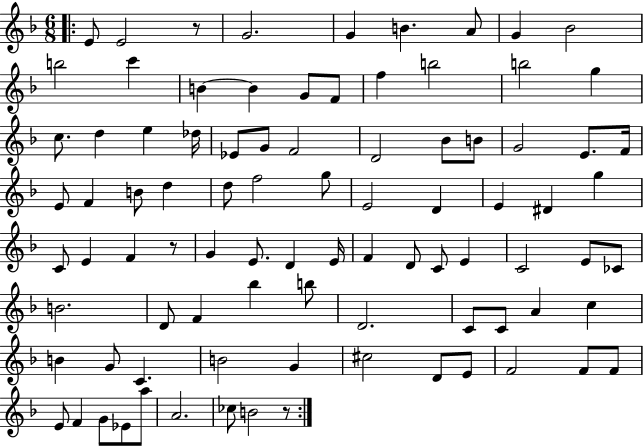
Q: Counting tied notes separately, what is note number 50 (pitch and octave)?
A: E4